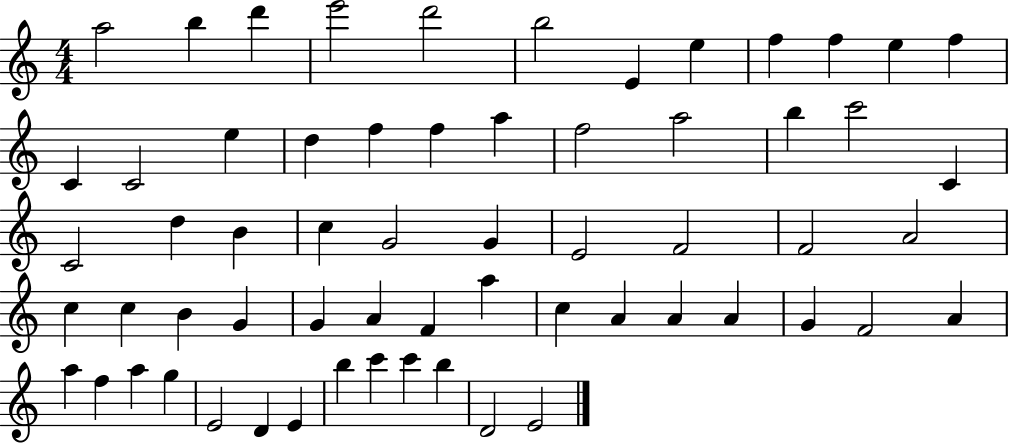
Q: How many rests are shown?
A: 0